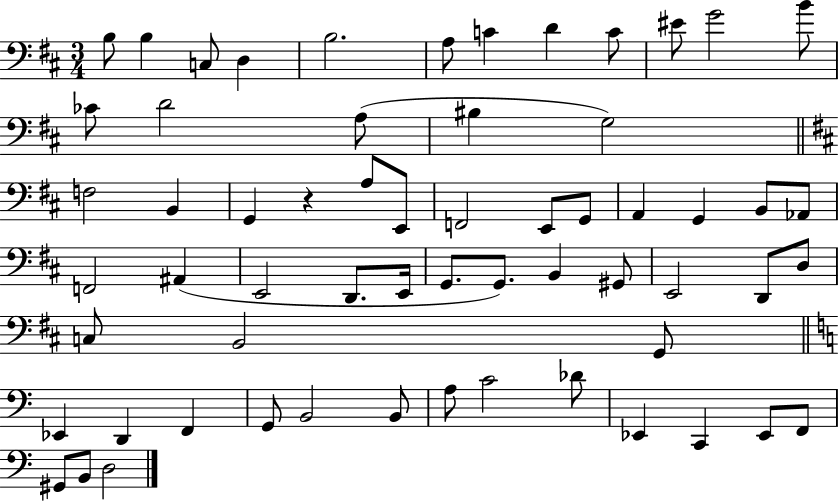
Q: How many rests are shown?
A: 1